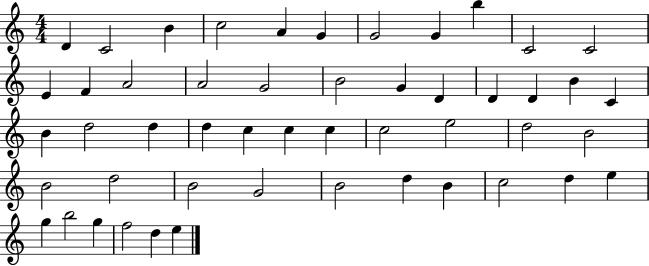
X:1
T:
M:4/4
L:1/8
K:C
D2 C4 B2 | c4 A2 G2 | G4 G2 b2 | C4 C4 |
E2 F2 A4 | A4 G4 | B4 G2 D2 | D2 D2 B2 C2 |
B2 d4 d2 | d2 c2 c2 c2 | c4 e4 | d4 B4 |
B4 d4 | B4 G4 | B4 d2 B2 | c4 d2 e2 |
g2 b4 g2 | f4 d2 e2 |]